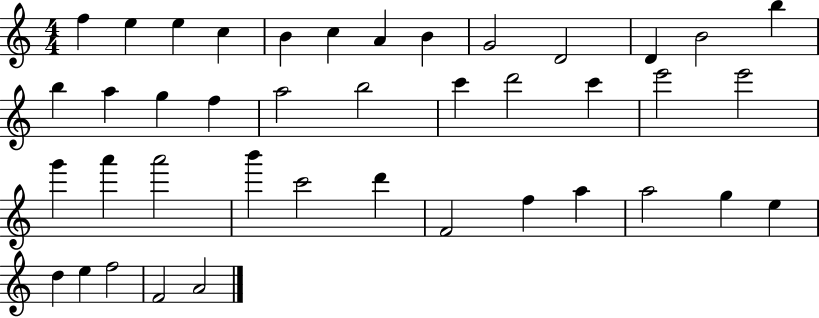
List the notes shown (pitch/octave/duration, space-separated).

F5/q E5/q E5/q C5/q B4/q C5/q A4/q B4/q G4/h D4/h D4/q B4/h B5/q B5/q A5/q G5/q F5/q A5/h B5/h C6/q D6/h C6/q E6/h E6/h G6/q A6/q A6/h B6/q C6/h D6/q F4/h F5/q A5/q A5/h G5/q E5/q D5/q E5/q F5/h F4/h A4/h